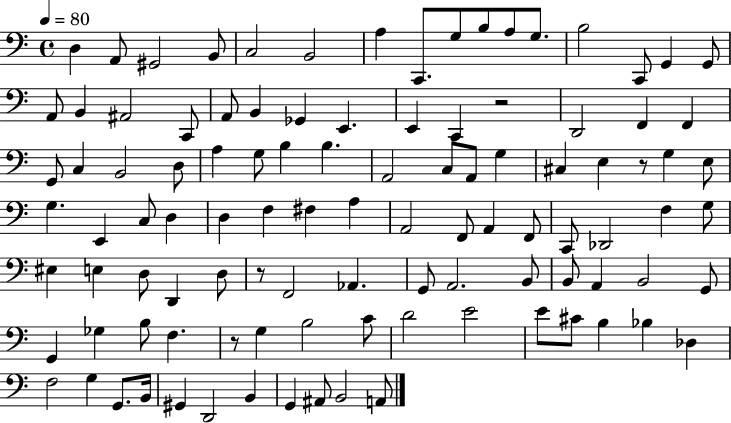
{
  \clef bass
  \time 4/4
  \defaultTimeSignature
  \key c \major
  \tempo 4 = 80
  d4 a,8 gis,2 b,8 | c2 b,2 | a4 c,8. g8 b8 a8 g8. | b2 c,8 g,4 g,8 | \break a,8 b,4 ais,2 c,8 | a,8 b,4 ges,4 e,4. | e,4 c,4 r2 | d,2 f,4 f,4 | \break g,8 c4 b,2 d8 | a4 g8 b4 b4. | a,2 c8 a,8 g4 | cis4 e4 r8 g4 e8 | \break g4. e,4 c8 d4 | d4 f4 fis4 a4 | a,2 f,8 a,4 f,8 | c,8 des,2 f4 g8 | \break eis4 e4 d8 d,4 d8 | r8 f,2 aes,4. | g,8 a,2. b,8 | b,8 a,4 b,2 g,8 | \break g,4 ges4 b8 f4. | r8 g4 b2 c'8 | d'2 e'2 | e'8 cis'8 b4 bes4 des4 | \break f2 g4 g,8. b,16 | gis,4 d,2 b,4 | g,4 ais,8 b,2 a,8 | \bar "|."
}